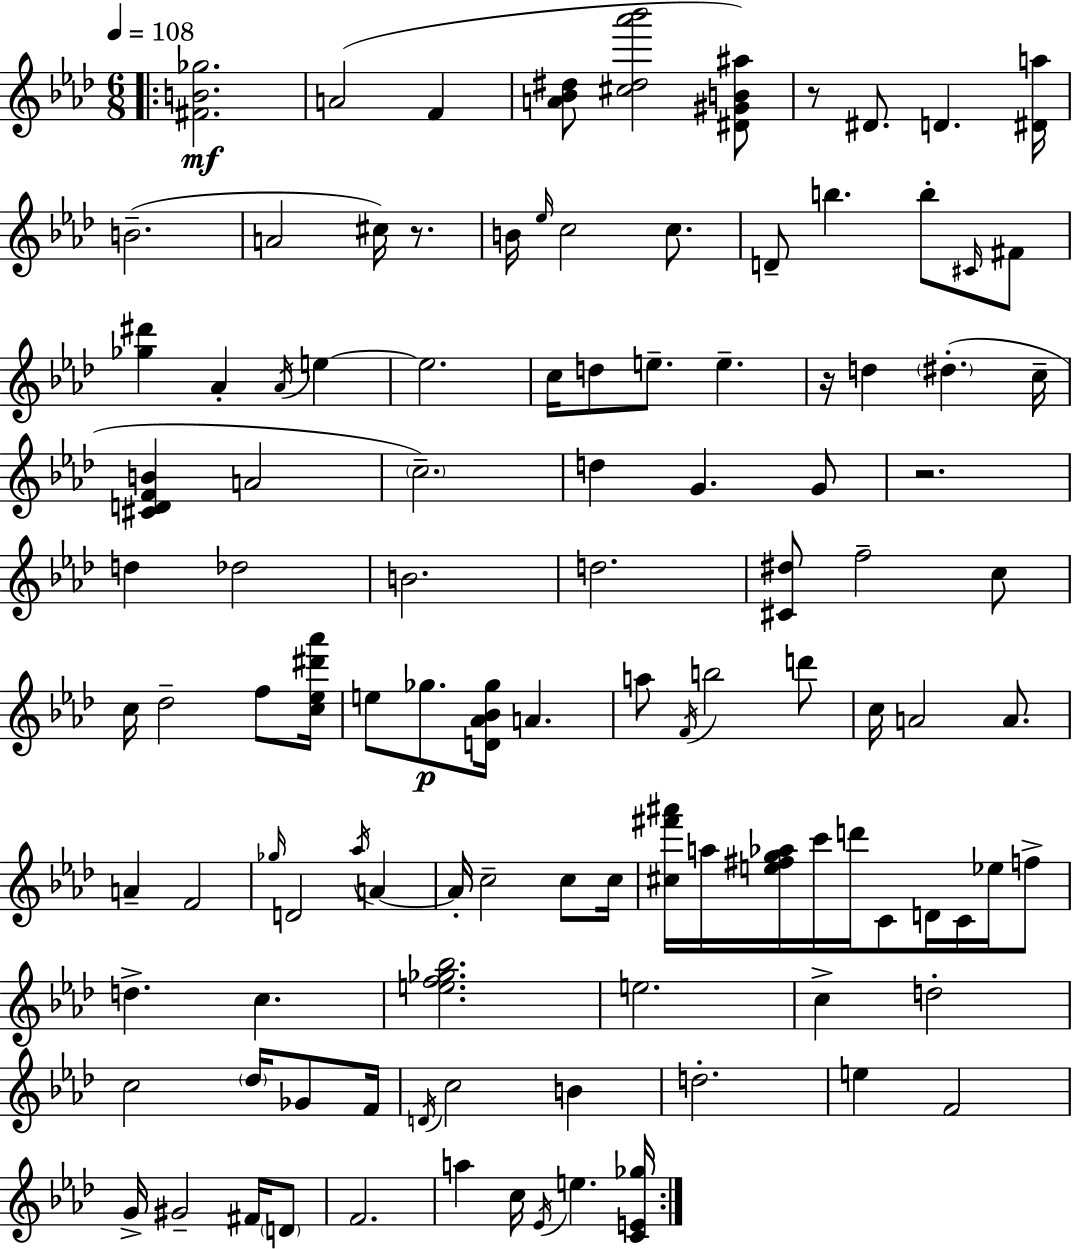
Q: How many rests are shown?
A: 4